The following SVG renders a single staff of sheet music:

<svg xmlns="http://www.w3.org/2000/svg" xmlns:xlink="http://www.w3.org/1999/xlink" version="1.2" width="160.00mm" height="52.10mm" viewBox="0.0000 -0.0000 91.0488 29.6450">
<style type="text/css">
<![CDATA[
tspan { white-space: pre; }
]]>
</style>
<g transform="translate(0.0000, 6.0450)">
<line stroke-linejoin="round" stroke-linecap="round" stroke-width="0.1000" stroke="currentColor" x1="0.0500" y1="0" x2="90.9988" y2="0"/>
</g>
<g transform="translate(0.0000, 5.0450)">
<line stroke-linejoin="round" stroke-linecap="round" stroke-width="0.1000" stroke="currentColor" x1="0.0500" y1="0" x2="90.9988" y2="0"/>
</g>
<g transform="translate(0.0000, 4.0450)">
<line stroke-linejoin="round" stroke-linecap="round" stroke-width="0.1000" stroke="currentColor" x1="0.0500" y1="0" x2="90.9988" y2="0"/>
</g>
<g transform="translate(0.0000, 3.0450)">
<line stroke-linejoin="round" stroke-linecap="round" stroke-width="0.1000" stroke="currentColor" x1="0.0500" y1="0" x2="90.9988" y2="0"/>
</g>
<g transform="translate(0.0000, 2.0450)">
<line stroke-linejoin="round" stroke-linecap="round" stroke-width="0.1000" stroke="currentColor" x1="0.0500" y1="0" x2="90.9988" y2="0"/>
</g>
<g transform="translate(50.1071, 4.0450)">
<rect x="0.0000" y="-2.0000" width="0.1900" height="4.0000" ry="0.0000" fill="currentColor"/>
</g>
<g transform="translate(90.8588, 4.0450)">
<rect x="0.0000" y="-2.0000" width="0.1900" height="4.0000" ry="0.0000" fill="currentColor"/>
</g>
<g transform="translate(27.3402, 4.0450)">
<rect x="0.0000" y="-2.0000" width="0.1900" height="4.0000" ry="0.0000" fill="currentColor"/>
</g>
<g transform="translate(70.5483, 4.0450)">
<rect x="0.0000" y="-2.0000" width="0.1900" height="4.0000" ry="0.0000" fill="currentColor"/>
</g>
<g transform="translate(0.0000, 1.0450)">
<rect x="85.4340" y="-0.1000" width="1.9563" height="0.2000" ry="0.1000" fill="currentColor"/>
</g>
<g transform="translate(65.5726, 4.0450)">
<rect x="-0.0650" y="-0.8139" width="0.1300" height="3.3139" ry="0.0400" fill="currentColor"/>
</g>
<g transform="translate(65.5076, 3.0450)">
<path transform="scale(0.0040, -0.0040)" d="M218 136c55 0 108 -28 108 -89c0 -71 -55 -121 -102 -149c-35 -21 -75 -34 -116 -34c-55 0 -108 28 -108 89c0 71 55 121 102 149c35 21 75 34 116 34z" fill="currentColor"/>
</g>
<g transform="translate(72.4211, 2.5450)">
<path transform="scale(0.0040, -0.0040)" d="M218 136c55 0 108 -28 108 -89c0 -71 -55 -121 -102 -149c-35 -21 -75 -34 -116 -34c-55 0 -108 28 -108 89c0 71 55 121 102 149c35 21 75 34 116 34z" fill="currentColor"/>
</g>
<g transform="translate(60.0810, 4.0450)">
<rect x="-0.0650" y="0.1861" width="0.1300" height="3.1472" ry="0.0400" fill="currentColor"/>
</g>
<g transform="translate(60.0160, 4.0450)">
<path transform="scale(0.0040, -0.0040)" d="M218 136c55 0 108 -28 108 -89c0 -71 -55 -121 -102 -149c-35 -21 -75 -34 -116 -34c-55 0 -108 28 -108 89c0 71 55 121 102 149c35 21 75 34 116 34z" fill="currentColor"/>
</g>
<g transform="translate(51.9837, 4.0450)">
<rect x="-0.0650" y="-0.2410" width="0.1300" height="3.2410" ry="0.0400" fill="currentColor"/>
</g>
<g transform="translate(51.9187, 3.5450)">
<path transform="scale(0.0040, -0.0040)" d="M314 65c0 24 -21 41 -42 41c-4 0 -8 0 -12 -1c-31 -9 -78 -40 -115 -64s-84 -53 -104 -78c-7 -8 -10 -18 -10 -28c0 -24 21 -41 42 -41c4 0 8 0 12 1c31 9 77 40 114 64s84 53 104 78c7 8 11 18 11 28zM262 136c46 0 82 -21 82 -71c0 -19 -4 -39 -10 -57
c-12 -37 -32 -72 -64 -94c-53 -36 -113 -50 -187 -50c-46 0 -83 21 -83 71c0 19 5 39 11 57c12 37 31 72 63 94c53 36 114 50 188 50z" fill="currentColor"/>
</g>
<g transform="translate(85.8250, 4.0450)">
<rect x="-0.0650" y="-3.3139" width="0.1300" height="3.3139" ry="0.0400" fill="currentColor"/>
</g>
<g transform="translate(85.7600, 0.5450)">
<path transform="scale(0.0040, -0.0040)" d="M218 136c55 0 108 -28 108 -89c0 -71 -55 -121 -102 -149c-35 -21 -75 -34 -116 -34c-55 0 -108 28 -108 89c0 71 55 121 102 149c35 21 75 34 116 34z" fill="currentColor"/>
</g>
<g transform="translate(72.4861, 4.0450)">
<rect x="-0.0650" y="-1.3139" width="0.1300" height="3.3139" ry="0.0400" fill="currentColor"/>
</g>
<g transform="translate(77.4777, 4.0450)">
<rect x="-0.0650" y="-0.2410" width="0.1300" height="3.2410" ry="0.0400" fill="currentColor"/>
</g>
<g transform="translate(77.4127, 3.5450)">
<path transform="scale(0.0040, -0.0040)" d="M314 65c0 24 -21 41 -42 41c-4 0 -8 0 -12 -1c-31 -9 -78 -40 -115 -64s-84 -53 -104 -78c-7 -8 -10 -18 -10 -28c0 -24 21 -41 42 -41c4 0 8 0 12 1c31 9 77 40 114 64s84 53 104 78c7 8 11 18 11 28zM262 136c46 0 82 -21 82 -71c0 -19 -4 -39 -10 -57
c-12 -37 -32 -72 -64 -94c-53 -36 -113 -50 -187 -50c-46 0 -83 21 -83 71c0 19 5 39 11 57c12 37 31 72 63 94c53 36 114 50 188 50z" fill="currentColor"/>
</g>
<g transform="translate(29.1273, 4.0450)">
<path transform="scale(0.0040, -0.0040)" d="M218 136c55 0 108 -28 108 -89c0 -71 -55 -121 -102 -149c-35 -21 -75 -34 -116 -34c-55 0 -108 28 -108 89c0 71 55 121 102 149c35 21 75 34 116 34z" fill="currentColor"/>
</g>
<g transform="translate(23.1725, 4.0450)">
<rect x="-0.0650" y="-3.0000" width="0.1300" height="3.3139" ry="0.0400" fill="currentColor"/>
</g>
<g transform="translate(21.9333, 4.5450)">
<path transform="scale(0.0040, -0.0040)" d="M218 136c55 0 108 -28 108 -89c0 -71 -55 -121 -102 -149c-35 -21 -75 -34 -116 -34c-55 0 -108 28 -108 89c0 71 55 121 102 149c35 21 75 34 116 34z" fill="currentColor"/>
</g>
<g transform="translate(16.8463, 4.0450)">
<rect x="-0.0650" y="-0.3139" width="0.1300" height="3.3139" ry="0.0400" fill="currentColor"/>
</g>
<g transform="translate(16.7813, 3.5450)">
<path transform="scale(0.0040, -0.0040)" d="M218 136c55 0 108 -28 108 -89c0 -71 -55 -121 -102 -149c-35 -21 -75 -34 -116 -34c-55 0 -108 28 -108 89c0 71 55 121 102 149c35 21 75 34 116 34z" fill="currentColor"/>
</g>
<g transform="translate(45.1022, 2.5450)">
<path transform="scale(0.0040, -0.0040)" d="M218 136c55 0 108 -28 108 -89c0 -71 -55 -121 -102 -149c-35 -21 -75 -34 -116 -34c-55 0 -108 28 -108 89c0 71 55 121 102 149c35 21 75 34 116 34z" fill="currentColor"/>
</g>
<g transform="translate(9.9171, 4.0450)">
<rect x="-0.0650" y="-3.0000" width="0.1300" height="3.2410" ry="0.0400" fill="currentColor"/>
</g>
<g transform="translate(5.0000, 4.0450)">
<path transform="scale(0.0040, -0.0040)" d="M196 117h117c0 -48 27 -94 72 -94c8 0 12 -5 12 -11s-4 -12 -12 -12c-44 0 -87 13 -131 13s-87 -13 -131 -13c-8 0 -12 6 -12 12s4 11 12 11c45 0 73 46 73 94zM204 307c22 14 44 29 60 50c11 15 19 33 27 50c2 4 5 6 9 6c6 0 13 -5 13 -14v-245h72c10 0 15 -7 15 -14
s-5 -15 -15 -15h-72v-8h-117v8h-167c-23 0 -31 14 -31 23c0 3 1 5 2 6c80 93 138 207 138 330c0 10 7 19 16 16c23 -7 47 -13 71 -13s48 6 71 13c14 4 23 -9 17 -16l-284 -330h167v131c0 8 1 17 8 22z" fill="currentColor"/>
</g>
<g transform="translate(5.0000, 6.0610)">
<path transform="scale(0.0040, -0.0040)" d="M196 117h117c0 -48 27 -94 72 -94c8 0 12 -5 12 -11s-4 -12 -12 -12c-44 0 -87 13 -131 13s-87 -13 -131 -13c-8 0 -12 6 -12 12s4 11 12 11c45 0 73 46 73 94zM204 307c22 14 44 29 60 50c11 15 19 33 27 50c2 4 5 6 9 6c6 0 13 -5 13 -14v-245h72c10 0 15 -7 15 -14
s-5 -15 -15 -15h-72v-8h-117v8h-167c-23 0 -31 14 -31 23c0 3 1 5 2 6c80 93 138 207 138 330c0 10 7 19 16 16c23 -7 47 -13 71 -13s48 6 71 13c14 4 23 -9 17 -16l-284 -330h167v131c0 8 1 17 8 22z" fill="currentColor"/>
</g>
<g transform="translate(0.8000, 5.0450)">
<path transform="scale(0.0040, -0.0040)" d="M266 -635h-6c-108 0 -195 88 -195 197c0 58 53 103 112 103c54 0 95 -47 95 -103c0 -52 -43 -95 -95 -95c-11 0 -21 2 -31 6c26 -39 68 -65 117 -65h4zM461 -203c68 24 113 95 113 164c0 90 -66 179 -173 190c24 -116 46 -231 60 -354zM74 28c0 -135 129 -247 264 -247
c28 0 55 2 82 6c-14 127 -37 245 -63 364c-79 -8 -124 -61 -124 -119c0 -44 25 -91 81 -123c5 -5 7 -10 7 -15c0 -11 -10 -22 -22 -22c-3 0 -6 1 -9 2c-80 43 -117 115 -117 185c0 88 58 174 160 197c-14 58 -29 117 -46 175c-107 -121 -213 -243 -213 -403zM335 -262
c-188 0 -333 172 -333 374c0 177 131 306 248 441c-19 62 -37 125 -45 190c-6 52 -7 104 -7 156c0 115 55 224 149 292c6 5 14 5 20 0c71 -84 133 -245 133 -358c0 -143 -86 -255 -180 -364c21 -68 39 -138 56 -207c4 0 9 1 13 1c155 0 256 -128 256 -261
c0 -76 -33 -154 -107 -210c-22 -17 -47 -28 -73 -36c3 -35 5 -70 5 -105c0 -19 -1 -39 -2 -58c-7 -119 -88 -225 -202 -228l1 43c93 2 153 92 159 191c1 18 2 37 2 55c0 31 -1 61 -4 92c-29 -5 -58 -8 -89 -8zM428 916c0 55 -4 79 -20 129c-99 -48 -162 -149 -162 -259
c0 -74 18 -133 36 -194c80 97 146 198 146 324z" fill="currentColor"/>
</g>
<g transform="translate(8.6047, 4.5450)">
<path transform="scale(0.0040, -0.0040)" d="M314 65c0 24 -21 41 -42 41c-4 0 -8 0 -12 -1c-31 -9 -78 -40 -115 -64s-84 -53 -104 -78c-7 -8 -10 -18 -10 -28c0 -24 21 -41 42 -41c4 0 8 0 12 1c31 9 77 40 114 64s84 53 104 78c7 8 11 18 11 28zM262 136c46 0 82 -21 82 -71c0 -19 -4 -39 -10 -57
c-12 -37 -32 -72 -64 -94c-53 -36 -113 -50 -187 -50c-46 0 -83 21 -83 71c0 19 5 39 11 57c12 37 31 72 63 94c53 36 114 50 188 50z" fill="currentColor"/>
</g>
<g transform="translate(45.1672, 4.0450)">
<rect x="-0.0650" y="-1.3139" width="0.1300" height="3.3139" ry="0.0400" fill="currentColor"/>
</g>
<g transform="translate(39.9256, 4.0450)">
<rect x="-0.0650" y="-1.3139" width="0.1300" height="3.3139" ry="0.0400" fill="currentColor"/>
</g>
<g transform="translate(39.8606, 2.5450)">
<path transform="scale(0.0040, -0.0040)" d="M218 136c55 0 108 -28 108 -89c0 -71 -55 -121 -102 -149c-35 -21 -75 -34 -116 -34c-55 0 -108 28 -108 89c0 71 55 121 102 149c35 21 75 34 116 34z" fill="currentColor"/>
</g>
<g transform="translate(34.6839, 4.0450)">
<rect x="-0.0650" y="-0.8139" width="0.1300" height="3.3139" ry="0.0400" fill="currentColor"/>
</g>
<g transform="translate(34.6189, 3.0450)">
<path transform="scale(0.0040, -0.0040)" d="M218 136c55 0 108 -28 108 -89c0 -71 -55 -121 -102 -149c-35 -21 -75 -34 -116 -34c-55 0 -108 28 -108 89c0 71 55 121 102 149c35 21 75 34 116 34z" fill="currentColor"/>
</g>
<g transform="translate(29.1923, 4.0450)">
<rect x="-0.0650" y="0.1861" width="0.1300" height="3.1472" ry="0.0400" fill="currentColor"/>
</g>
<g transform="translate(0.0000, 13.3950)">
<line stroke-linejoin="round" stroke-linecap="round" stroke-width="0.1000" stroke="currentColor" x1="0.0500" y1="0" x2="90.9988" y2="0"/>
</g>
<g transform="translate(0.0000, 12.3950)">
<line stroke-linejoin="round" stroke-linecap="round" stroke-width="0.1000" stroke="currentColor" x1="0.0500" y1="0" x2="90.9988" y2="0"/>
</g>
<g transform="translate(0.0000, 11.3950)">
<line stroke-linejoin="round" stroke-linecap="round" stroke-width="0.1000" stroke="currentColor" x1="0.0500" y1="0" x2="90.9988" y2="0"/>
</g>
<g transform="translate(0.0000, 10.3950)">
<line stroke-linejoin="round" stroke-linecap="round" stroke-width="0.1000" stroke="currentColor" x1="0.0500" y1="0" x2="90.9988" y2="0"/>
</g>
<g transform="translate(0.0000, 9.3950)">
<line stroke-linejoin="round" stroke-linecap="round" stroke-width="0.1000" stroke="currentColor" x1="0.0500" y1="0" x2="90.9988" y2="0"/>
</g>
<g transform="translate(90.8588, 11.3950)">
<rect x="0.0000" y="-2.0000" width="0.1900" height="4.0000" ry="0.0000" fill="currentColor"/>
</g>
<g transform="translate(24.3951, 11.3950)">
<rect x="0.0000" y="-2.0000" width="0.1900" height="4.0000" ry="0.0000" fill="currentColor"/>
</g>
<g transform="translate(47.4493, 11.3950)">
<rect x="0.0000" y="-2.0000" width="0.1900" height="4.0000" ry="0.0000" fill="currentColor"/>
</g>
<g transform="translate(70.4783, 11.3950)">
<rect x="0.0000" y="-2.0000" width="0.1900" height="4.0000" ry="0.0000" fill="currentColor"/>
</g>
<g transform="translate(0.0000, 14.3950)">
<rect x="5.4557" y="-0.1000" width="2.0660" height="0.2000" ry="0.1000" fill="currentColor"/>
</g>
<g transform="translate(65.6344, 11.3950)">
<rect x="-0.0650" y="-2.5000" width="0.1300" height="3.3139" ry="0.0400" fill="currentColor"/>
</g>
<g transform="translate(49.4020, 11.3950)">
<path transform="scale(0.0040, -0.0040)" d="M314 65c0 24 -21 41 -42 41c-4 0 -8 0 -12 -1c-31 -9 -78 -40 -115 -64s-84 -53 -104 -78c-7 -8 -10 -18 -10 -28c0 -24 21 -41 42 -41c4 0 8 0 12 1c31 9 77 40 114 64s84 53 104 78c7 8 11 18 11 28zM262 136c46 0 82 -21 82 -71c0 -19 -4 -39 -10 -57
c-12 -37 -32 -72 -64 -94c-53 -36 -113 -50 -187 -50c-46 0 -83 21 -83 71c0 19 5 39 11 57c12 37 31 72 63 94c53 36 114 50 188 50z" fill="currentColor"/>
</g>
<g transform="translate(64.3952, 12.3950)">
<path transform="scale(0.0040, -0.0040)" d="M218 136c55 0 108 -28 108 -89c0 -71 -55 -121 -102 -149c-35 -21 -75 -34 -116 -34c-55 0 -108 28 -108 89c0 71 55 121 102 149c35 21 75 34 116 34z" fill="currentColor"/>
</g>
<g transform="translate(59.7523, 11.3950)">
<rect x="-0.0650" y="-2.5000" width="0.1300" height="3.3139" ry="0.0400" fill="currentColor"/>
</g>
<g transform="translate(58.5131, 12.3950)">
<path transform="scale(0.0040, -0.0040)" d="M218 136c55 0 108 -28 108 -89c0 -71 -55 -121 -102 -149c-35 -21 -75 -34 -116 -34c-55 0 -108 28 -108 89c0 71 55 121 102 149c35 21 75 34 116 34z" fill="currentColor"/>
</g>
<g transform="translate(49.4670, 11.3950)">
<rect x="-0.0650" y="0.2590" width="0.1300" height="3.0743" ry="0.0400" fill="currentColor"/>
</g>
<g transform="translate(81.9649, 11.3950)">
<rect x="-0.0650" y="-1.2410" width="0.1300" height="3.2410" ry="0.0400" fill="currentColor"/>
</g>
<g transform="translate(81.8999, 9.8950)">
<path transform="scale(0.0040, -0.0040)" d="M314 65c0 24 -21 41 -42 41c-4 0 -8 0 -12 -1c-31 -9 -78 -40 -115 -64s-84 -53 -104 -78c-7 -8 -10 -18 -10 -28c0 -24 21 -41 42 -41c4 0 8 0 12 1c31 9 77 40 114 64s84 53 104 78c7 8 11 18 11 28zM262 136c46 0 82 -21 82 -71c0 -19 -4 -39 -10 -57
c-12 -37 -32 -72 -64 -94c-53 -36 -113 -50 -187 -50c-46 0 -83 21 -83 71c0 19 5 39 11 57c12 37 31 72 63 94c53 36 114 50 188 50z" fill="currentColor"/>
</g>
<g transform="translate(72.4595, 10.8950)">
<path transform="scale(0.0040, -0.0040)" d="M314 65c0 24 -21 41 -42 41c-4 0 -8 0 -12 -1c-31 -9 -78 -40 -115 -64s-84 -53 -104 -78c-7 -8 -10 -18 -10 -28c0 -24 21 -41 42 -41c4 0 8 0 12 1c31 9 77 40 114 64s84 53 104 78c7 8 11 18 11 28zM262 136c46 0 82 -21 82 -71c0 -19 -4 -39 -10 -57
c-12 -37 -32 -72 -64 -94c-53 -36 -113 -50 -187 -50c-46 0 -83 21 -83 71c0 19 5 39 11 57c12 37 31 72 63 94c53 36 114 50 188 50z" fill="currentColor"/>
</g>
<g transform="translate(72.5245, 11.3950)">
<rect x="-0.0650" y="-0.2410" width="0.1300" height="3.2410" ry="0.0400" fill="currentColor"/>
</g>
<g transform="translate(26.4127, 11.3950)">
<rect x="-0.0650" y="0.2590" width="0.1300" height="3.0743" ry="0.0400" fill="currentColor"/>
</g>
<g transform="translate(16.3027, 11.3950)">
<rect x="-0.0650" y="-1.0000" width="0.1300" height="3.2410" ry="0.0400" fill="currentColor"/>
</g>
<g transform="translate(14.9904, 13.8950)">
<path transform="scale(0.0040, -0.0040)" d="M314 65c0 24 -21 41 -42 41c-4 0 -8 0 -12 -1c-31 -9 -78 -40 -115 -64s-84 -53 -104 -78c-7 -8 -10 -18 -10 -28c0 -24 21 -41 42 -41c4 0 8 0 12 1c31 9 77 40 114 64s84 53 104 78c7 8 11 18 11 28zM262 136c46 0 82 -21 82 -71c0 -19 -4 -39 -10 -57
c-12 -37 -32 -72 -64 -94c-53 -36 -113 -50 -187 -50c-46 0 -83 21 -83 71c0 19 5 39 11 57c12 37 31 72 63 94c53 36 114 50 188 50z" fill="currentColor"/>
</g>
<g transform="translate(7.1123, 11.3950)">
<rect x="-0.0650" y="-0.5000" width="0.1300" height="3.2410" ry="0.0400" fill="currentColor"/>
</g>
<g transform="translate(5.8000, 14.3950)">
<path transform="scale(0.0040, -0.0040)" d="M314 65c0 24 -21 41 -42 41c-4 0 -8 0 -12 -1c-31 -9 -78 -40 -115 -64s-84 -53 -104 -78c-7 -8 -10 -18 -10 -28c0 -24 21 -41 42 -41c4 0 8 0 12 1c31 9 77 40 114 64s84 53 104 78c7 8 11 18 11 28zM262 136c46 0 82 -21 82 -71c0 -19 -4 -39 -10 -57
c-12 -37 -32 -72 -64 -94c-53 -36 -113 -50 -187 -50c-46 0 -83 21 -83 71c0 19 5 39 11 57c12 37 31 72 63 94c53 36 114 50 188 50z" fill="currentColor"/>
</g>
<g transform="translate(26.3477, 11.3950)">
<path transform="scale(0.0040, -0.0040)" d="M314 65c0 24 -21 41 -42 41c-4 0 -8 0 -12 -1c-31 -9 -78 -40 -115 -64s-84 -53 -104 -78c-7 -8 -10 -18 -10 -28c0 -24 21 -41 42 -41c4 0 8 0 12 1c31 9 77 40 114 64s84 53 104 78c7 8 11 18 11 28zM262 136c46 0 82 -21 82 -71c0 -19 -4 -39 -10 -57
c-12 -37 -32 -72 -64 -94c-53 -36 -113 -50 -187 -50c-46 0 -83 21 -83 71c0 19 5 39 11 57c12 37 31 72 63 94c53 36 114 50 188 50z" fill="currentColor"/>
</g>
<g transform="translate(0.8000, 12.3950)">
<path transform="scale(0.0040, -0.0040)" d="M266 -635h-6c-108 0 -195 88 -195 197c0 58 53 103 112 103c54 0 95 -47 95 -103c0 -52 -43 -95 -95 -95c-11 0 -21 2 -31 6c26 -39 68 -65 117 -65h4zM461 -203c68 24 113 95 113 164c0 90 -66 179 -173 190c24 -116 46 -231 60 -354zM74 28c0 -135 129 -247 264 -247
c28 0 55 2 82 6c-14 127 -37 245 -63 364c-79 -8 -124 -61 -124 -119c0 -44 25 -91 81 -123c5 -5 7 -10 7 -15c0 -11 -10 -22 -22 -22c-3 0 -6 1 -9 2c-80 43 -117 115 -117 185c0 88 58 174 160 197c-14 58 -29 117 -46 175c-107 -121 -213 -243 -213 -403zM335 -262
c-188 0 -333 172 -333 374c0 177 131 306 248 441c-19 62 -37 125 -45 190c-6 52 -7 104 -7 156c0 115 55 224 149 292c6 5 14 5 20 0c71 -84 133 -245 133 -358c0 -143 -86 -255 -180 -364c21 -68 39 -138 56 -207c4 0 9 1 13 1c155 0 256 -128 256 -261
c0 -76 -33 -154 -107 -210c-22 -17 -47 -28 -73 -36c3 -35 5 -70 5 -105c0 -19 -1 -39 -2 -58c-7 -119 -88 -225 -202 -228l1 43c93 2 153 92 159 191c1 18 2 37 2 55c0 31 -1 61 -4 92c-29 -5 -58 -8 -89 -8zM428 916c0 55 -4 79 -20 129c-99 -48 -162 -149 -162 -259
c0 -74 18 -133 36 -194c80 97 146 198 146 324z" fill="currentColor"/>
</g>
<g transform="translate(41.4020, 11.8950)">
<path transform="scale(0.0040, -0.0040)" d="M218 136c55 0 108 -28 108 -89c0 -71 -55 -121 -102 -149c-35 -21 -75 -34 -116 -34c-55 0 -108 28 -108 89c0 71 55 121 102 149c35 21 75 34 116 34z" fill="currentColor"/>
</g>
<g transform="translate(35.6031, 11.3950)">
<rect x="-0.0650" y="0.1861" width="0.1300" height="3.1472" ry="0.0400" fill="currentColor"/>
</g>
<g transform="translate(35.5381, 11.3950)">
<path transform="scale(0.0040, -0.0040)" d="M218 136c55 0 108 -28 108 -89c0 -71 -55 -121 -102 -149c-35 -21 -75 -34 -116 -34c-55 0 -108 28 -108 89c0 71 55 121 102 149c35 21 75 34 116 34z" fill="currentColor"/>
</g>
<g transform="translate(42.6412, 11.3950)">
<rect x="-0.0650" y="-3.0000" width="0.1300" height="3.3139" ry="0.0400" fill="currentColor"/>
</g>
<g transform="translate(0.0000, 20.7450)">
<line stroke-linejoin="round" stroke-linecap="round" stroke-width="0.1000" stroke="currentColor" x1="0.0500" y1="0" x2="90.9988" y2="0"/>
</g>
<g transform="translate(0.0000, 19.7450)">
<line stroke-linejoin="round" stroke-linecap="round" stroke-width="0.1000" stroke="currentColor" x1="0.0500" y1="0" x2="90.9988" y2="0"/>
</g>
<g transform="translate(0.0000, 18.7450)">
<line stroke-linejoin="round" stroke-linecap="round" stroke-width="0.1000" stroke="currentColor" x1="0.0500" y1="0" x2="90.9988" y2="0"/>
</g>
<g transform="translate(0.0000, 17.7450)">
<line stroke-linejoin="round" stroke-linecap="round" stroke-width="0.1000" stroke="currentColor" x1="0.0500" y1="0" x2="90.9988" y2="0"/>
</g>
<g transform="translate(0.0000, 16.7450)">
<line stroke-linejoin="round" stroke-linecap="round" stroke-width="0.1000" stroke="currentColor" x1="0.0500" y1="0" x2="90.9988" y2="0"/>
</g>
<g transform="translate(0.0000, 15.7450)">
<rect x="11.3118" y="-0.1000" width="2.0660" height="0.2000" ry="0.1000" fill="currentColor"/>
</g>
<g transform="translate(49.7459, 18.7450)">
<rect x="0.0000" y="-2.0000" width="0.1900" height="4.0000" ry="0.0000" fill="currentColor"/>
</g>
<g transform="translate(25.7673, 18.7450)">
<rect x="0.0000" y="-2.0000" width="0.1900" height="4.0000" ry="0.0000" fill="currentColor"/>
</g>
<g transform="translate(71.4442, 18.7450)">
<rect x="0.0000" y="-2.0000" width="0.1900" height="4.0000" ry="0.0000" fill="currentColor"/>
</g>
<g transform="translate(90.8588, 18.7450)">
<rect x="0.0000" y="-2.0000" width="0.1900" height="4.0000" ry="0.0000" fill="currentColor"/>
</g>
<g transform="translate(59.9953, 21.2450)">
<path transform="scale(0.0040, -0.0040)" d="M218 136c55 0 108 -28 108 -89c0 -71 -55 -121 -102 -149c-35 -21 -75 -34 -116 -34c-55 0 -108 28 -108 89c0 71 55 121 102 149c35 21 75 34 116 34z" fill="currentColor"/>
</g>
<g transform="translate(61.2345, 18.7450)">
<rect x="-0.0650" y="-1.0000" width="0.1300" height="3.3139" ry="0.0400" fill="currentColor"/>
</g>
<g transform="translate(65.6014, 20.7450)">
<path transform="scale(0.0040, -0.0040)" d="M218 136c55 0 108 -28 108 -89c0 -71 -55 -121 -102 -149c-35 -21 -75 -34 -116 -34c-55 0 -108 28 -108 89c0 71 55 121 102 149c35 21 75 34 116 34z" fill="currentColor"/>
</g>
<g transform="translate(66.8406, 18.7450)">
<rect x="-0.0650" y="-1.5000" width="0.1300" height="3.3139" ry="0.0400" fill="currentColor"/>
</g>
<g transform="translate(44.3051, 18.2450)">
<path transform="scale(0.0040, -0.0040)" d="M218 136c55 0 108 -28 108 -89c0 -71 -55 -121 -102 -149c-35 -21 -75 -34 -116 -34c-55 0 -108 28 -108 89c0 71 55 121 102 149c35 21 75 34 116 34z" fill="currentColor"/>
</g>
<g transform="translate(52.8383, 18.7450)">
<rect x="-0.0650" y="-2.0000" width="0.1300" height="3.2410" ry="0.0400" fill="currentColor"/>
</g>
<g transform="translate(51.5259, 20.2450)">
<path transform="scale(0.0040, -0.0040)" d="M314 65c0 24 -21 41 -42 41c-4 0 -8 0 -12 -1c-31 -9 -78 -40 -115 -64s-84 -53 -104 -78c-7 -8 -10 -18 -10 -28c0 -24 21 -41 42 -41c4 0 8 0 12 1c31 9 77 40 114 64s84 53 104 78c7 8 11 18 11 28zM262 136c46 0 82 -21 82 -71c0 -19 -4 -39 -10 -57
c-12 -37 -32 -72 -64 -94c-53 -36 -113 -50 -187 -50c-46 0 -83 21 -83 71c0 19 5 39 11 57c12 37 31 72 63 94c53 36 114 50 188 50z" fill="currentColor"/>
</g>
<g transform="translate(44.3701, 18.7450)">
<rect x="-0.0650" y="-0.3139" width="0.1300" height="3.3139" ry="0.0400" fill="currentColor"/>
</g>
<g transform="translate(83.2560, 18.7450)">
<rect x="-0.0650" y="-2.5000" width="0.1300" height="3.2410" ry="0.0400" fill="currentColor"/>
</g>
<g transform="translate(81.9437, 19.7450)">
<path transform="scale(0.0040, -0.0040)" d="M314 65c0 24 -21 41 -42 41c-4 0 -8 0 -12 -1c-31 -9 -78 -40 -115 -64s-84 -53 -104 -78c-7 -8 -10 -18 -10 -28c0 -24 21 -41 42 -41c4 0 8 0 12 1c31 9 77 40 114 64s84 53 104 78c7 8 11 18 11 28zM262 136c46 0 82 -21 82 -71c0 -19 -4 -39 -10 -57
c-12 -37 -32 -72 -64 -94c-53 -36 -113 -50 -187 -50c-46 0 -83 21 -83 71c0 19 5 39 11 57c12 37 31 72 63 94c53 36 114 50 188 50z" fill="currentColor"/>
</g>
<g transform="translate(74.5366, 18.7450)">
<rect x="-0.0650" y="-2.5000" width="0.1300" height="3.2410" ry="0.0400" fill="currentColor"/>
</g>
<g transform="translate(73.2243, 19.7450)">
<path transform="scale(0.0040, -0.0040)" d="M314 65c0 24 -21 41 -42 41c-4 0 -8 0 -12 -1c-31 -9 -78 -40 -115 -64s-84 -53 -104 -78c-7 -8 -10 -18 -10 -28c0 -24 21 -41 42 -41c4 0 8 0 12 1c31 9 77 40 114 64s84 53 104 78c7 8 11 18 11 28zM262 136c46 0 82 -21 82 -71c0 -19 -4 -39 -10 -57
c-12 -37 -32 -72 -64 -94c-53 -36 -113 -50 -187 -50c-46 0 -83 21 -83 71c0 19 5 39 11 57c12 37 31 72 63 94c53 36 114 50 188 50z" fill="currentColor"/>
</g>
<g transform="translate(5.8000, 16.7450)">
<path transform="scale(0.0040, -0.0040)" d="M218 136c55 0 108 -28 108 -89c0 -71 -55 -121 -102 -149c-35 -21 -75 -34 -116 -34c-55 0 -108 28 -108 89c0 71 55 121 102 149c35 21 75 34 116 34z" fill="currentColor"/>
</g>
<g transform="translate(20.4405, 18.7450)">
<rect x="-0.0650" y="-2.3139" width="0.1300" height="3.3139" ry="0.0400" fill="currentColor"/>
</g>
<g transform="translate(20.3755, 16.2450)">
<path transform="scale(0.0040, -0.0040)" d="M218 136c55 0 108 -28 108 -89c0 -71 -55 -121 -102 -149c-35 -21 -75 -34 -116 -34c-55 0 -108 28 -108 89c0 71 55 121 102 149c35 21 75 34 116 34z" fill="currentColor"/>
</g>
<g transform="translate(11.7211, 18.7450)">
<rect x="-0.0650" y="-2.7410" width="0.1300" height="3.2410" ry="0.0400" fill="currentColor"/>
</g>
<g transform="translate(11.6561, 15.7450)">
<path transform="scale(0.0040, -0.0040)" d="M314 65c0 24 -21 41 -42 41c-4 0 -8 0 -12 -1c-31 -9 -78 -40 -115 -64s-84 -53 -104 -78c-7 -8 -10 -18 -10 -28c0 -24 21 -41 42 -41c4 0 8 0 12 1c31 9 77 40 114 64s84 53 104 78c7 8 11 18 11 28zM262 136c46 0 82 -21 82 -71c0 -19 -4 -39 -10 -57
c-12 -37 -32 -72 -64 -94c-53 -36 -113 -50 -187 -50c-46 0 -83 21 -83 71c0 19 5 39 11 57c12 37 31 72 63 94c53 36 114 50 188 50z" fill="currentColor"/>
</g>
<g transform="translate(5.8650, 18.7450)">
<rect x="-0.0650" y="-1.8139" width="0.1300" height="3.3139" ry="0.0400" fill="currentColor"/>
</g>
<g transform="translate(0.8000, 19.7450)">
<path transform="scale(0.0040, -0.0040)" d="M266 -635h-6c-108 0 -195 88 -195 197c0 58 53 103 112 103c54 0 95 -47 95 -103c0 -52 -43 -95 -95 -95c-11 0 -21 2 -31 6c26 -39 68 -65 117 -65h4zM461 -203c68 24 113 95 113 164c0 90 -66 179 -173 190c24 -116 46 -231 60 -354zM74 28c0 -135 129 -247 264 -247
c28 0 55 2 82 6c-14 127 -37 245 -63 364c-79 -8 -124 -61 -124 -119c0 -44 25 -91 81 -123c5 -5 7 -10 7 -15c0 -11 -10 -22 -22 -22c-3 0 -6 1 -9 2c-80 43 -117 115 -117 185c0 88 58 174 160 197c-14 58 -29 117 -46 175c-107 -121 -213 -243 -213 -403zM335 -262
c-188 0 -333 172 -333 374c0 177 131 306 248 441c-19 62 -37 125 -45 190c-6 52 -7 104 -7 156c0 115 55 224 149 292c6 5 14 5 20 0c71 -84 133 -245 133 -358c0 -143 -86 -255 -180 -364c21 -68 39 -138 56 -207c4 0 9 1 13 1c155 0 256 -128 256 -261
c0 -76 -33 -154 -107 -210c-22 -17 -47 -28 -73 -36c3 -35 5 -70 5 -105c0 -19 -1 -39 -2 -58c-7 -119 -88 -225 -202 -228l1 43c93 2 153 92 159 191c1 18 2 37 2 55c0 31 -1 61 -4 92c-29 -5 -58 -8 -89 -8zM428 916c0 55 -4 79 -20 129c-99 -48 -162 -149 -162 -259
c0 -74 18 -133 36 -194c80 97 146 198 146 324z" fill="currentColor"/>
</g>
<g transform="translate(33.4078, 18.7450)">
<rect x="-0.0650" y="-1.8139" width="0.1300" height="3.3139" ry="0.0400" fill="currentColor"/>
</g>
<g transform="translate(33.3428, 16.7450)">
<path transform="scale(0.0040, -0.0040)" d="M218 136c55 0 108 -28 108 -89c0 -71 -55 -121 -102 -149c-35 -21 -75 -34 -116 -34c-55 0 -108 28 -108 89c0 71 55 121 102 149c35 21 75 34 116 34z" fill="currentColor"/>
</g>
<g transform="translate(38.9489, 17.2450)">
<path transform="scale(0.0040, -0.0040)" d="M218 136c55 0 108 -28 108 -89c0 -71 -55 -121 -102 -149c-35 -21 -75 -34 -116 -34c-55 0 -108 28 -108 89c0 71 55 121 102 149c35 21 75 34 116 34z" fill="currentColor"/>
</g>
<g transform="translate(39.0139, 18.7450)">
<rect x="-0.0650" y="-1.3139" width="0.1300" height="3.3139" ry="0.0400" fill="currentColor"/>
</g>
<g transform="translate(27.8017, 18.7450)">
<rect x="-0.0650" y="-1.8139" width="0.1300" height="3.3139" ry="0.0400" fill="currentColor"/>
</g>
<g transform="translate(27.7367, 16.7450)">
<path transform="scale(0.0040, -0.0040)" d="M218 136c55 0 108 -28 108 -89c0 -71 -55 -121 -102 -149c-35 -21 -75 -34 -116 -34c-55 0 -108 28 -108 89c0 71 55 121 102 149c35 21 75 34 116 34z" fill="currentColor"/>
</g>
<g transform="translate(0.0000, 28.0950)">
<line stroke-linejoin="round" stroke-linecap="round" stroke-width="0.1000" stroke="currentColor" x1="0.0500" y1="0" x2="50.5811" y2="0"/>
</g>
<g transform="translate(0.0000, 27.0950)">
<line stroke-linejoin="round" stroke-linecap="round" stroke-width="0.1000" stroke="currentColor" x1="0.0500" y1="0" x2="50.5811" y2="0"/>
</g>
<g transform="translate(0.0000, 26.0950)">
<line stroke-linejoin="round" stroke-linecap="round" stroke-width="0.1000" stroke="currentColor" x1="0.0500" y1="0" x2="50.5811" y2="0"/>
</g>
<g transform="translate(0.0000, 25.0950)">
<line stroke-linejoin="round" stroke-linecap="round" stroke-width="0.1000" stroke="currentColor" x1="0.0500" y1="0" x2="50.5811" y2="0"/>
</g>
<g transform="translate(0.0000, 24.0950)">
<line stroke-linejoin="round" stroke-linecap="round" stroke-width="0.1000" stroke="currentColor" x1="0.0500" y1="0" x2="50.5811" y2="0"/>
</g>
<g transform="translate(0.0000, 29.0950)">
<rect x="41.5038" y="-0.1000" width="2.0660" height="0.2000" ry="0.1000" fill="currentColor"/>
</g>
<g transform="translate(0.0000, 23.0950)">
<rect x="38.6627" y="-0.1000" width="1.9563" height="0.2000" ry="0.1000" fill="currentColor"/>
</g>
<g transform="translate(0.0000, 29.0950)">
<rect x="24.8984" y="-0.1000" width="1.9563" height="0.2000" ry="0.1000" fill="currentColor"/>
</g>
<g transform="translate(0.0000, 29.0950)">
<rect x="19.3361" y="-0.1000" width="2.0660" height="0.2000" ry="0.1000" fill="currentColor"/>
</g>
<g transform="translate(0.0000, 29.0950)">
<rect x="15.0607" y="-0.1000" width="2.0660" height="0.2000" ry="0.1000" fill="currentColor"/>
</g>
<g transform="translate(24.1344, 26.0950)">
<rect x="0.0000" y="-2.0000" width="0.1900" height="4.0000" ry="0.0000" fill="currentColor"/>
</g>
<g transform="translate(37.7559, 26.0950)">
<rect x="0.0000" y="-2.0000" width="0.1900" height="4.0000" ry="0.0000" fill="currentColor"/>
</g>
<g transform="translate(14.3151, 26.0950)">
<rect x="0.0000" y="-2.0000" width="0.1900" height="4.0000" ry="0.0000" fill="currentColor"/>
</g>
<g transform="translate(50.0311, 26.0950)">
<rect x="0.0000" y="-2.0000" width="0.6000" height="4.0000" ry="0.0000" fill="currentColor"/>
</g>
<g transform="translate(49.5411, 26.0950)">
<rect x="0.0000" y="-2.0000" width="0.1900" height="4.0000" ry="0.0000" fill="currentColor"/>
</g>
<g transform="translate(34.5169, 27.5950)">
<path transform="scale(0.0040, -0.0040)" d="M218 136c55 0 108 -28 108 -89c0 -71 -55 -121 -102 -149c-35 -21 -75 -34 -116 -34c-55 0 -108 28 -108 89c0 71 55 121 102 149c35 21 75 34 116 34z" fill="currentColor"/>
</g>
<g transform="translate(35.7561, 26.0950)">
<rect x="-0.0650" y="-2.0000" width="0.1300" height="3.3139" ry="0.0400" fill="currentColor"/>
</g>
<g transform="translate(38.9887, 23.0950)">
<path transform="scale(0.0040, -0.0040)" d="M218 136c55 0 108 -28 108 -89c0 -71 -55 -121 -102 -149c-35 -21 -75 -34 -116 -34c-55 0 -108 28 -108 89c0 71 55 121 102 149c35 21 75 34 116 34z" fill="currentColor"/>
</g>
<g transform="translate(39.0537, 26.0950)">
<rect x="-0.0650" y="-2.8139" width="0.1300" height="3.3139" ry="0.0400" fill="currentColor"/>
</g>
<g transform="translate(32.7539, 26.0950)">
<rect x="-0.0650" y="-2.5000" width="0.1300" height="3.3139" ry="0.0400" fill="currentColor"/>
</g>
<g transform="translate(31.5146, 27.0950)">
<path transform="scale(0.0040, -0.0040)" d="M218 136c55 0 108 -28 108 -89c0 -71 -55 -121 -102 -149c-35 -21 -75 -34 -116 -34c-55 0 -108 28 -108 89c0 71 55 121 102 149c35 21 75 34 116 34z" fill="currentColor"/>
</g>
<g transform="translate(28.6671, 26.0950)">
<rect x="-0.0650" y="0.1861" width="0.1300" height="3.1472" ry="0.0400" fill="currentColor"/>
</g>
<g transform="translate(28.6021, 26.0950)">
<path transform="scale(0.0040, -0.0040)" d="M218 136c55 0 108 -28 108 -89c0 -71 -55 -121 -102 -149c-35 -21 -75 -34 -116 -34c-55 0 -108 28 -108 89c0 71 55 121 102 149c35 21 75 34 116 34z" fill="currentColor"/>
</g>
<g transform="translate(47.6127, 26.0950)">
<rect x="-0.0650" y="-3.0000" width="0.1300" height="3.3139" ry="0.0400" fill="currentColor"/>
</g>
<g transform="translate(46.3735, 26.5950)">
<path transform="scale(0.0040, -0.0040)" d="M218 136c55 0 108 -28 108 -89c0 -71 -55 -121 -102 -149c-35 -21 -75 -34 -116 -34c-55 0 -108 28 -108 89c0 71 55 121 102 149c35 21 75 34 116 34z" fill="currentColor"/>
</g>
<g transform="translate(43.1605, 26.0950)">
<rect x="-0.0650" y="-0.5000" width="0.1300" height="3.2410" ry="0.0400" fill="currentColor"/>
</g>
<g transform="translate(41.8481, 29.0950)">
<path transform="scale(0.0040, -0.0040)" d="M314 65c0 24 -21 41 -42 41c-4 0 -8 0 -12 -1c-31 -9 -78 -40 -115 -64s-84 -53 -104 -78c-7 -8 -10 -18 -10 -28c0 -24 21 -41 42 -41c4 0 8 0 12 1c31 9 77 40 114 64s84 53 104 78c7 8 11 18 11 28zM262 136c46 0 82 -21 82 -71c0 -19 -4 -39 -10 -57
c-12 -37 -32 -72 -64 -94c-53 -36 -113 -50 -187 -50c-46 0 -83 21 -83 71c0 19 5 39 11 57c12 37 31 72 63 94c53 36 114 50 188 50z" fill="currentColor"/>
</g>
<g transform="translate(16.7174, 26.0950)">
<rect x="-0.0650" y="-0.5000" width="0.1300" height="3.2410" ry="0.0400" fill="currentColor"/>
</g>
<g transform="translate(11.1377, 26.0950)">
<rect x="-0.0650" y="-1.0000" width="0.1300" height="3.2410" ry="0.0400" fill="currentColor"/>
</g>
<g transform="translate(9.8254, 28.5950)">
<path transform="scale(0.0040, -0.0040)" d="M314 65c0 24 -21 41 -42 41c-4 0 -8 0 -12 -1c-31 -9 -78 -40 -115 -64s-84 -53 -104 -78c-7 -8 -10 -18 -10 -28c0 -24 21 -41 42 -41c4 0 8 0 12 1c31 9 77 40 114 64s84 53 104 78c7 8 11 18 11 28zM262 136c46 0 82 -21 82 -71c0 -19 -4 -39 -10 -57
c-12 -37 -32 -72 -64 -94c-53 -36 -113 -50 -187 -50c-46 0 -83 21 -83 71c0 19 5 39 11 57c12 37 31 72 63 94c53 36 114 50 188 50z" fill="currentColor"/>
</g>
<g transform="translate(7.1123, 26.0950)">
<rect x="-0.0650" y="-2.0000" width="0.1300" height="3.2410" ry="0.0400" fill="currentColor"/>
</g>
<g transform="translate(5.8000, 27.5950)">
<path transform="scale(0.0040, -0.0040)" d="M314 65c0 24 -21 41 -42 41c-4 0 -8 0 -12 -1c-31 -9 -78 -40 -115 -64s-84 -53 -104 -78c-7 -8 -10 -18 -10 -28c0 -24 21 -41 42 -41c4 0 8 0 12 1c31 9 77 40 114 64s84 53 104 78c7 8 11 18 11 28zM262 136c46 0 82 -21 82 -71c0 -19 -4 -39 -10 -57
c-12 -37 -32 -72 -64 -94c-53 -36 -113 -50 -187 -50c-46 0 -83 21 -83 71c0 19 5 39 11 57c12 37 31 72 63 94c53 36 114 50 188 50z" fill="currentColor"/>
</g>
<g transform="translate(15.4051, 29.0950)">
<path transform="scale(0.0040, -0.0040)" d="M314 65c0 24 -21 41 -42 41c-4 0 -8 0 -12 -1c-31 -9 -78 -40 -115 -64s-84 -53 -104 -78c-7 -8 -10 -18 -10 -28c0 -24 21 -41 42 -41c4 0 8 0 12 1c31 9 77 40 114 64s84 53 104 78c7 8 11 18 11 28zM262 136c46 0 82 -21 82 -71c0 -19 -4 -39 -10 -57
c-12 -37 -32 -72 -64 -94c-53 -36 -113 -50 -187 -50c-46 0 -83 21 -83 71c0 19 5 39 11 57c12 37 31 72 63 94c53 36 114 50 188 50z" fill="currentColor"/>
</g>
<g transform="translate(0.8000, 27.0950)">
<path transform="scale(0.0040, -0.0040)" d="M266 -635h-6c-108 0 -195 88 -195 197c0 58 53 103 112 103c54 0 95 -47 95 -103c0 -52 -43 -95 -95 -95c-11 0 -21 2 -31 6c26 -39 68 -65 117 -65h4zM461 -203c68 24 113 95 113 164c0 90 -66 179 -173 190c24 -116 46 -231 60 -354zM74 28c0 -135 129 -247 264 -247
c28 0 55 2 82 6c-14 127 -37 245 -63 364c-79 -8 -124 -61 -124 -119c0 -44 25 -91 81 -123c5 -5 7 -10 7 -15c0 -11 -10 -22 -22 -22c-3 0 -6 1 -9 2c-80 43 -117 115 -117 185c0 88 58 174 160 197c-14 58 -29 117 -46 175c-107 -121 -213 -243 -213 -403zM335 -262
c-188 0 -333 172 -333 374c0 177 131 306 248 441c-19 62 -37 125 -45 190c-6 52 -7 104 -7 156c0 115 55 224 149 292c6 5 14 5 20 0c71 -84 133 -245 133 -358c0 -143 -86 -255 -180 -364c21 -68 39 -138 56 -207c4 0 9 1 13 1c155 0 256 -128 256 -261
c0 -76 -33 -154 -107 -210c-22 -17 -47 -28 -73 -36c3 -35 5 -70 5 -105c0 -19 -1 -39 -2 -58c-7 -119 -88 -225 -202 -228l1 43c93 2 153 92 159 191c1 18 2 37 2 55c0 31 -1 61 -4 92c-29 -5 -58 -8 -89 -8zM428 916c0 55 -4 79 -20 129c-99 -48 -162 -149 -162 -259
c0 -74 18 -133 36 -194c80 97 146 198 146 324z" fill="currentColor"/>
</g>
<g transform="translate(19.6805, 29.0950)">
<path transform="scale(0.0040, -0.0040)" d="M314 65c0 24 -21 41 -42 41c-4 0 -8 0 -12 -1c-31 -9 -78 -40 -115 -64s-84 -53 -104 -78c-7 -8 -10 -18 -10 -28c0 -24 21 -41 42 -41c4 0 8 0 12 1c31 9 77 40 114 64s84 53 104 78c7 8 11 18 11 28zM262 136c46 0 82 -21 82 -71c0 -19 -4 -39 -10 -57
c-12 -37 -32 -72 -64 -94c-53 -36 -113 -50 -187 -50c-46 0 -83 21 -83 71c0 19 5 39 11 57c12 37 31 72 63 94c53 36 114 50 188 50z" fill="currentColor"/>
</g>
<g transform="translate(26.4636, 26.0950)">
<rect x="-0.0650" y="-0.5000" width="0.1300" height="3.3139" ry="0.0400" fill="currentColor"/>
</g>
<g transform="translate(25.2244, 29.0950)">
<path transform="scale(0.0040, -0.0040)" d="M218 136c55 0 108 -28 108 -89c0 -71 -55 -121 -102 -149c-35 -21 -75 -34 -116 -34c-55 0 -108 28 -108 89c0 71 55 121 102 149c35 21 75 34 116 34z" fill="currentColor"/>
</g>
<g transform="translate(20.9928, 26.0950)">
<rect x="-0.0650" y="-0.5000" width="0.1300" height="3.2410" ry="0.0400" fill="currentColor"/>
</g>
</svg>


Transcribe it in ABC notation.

X:1
T:
M:4/4
L:1/8
K:C
A4 c2 A2 | B2 d2 e2 e2 | c4 B2 d2 | e2 c4 b2 |
C4 D4 | B4 B2 A2 | B4 G2 G2 | c4 e4 |
f2 a4 g2 | f2 f2 e2 c2 | F4 D2 E2 | G4 G4 |
F4 D4 | C4 C4 | C2 B2 G2 F2 | a2 C4 A2 |]